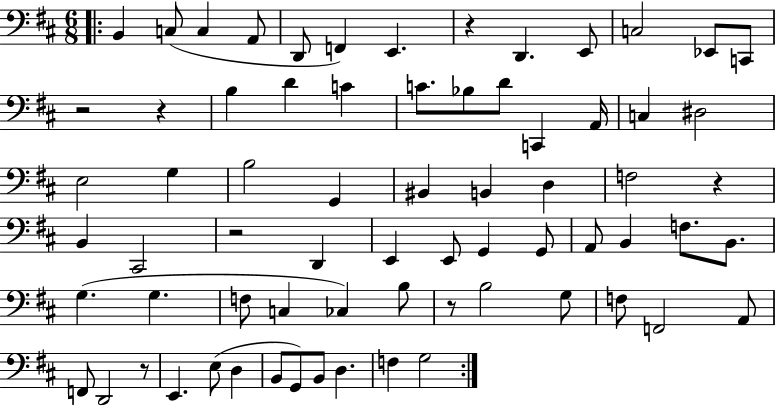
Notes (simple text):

B2/q C3/e C3/q A2/e D2/e F2/q E2/q. R/q D2/q. E2/e C3/h Eb2/e C2/e R/h R/q B3/q D4/q C4/q C4/e. Bb3/e D4/e C2/q A2/s C3/q D#3/h E3/h G3/q B3/h G2/q B#2/q B2/q D3/q F3/h R/q B2/q C#2/h R/h D2/q E2/q E2/e G2/q G2/e A2/e B2/q F3/e. B2/e. G3/q. G3/q. F3/e C3/q Cb3/q B3/e R/e B3/h G3/e F3/e F2/h A2/e F2/e D2/h R/e E2/q. E3/e D3/q B2/e G2/e B2/e D3/q. F3/q G3/h